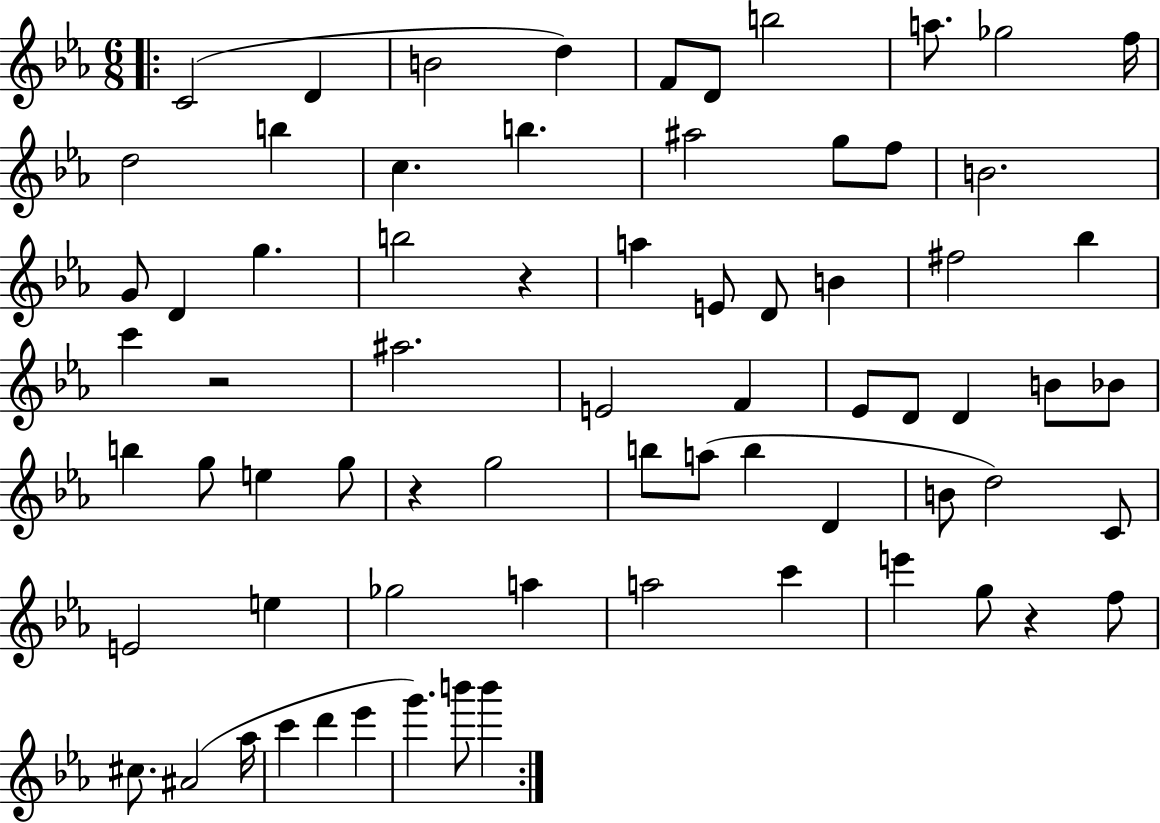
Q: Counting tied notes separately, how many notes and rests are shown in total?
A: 71